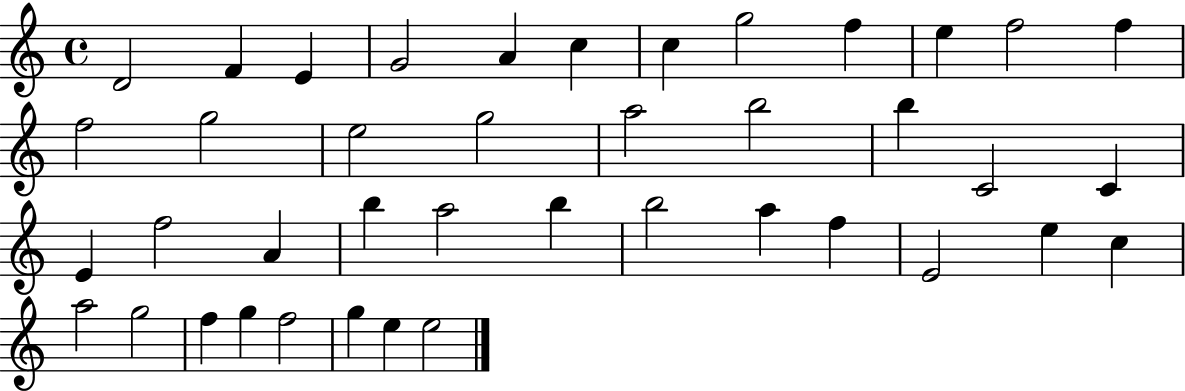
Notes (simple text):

D4/h F4/q E4/q G4/h A4/q C5/q C5/q G5/h F5/q E5/q F5/h F5/q F5/h G5/h E5/h G5/h A5/h B5/h B5/q C4/h C4/q E4/q F5/h A4/q B5/q A5/h B5/q B5/h A5/q F5/q E4/h E5/q C5/q A5/h G5/h F5/q G5/q F5/h G5/q E5/q E5/h